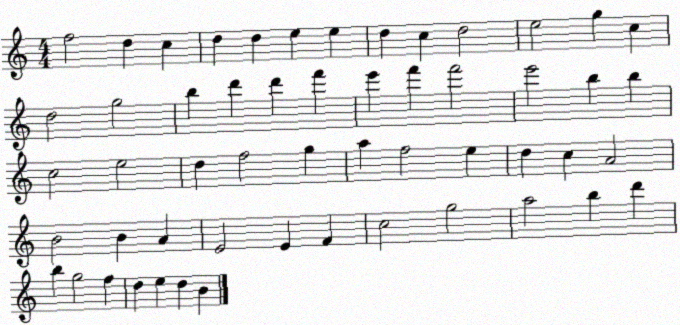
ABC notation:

X:1
T:
M:4/4
L:1/8
K:C
f4 d2 c2 | d2 d2 e2 e2 | d2 c2 d4 | e4 g2 c2 |
d4 g4 | b2 d'2 d'2 f'2 | e'2 f'2 f'4 | e'4 b2 b2 |
c4 e4 | d2 f4 g2 | a2 f4 e2 | d2 c2 A4 |
B4 B2 A2 | E4 E2 F2 | c4 g4 | a4 b2 d'2 |
b2 g4 f2 | d2 e2 d2 B2 |]